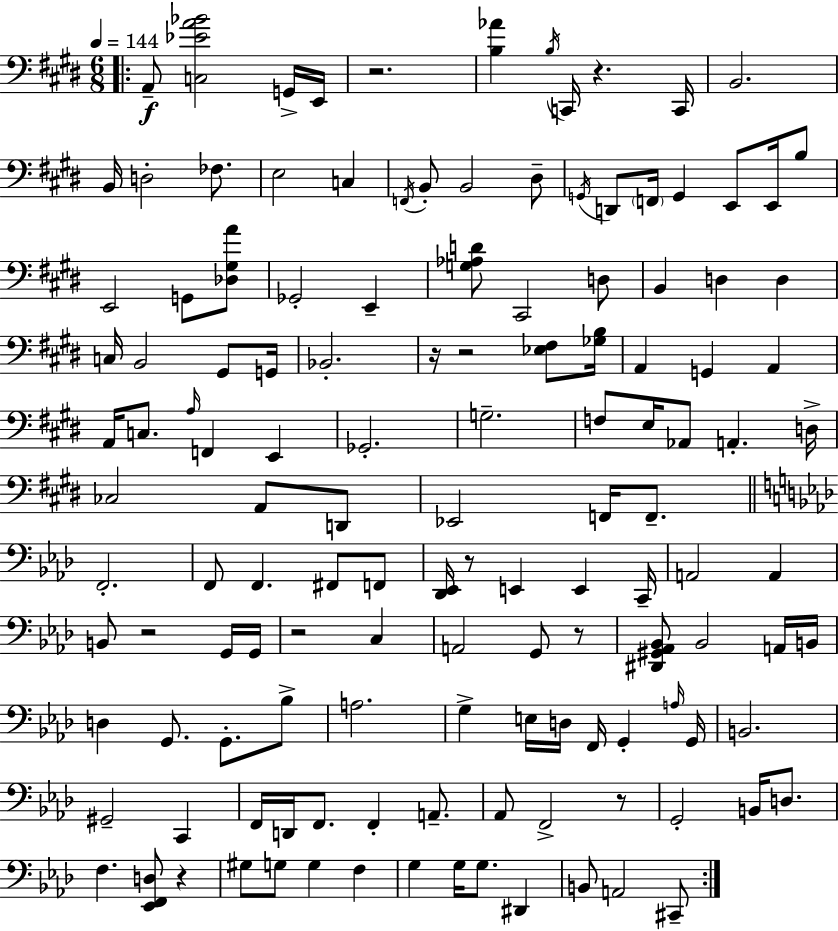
{
  \clef bass
  \numericTimeSignature
  \time 6/8
  \key e \major
  \tempo 4 = 144
  \repeat volta 2 { \bar ".|:" a,8--\f <c ees' a' bes'>2 g,16-> e,16 | r2. | <b aes'>4 \acciaccatura { b16 } c,16 r4. c,16 | b,2. | \break b,16 d2-. fes8. | e2 c4 | \acciaccatura { f,16 } b,8-. b,2 dis8-- | \acciaccatura { g,16 } d,8 \parenthesize f,16 g,4 e,8 e,16 b8 | \break e,2 g,8 <des gis a'>8 | ges,2-. e,4-- | <g aes d'>8 cis,2 d8 | b,4 d4 d4 | \break c16 b,2 gis,8 g,16 | bes,2.-. | r16 r2 <ees fis>8 <ges b>16 | a,4 g,4 a,4 | \break a,16 c8. \grace { a16 } f,4 e,4 | ges,2.-. | g2.-- | f8 e16 aes,8 a,4.-. d16-> | \break ces2 a,8 d,8 | ees,2 f,16 f,8.-- | \bar "||" \break \key f \minor f,2.-. | f,8 f,4. fis,8 f,8 | <des, ees,>16 r8 e,4 e,4 c,16-- | a,2 a,4 | \break b,8 r2 g,16 g,16 | r2 c4 | a,2 g,8 r8 | <dis, gis, aes, bes,>8 bes,2 a,16 b,16 | \break d4 g,8. g,8.-. bes8-> | a2. | g4-> e16 d16 f,16 g,4-. \grace { a16 } g,16 | b,2. | \break gis,2-- c,4 | f,16 d,16 f,8. f,4-. a,8.-- | aes,8 f,2-> r8 | g,2-. b,16 d8. | \break f4. <ees, f, d>8 r4 | gis8 g8 g4 f4 | g4 g16 g8. dis,4 | b,8 a,2 cis,8-- | \break }
}